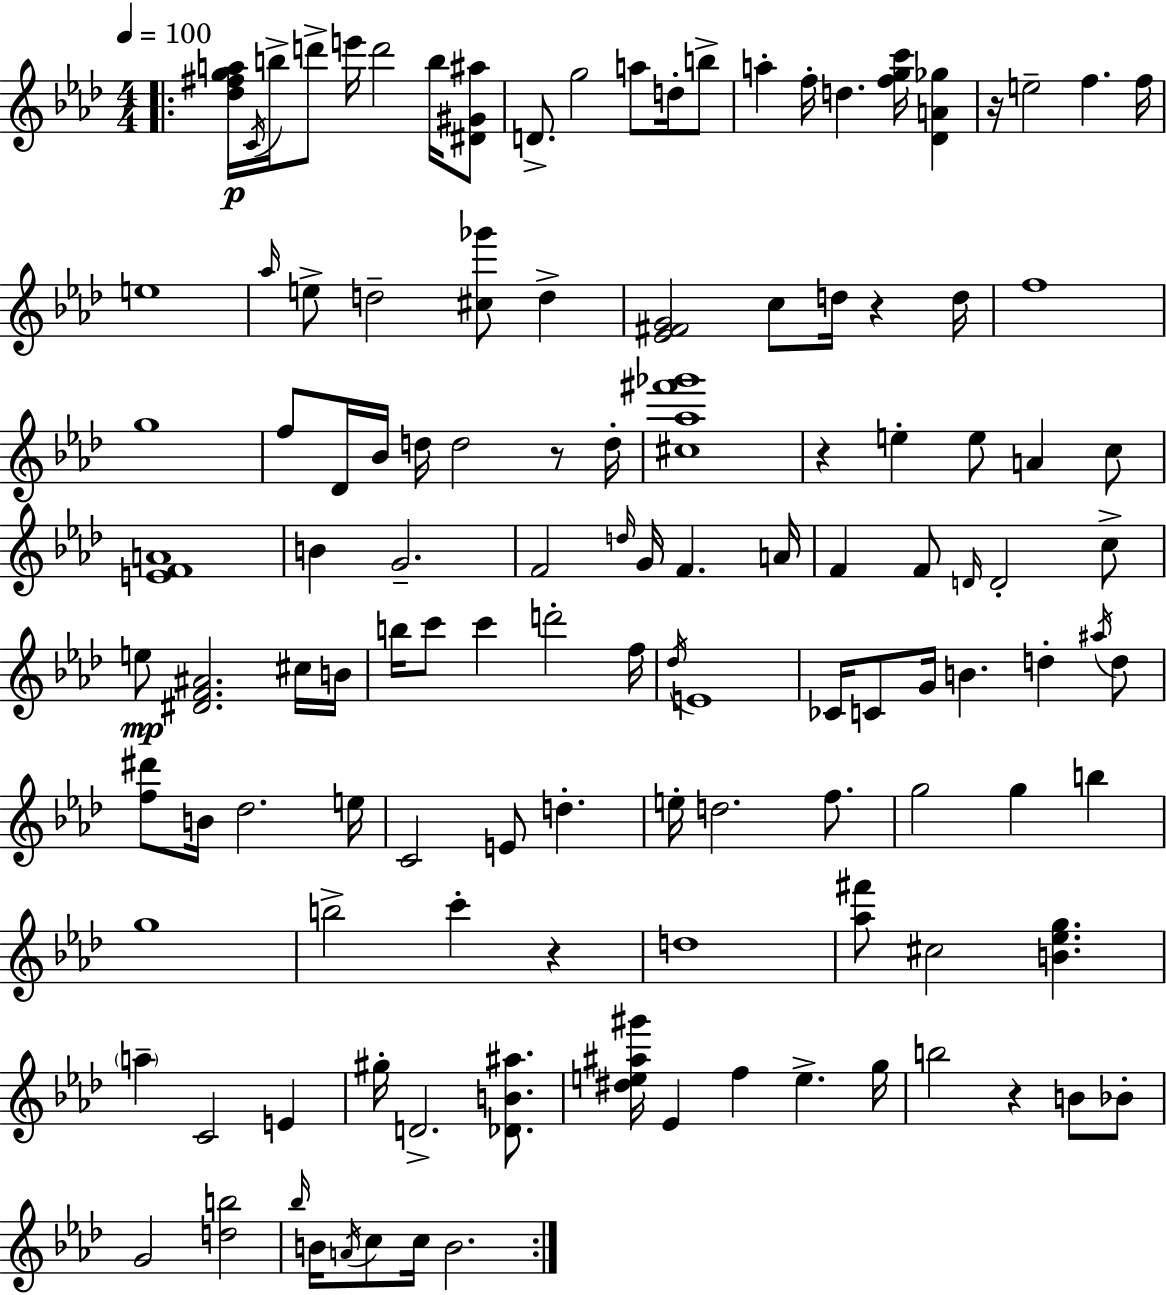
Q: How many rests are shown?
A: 6